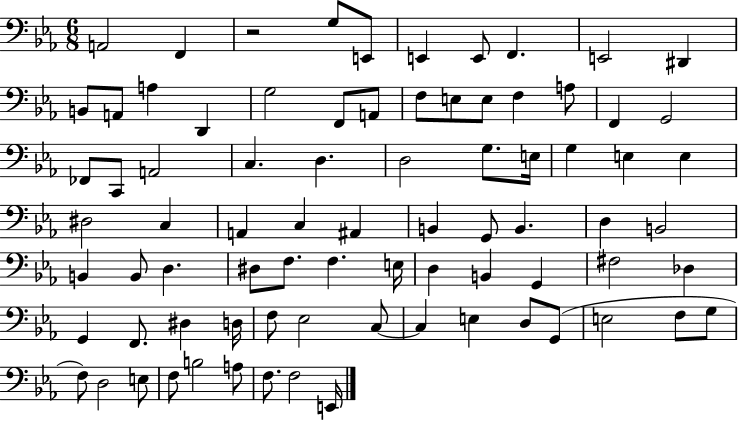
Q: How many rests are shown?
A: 1